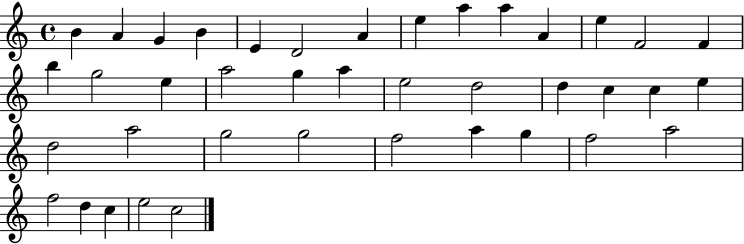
{
  \clef treble
  \time 4/4
  \defaultTimeSignature
  \key c \major
  b'4 a'4 g'4 b'4 | e'4 d'2 a'4 | e''4 a''4 a''4 a'4 | e''4 f'2 f'4 | \break b''4 g''2 e''4 | a''2 g''4 a''4 | e''2 d''2 | d''4 c''4 c''4 e''4 | \break d''2 a''2 | g''2 g''2 | f''2 a''4 g''4 | f''2 a''2 | \break f''2 d''4 c''4 | e''2 c''2 | \bar "|."
}